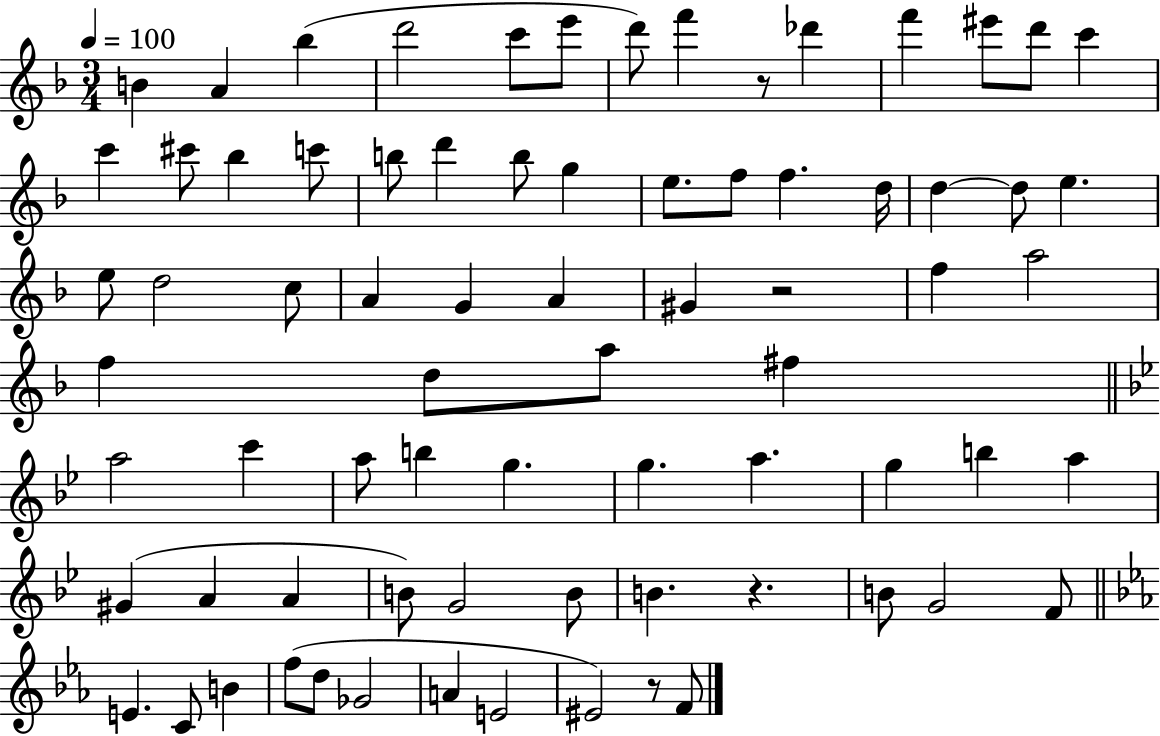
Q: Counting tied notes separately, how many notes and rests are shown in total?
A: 75